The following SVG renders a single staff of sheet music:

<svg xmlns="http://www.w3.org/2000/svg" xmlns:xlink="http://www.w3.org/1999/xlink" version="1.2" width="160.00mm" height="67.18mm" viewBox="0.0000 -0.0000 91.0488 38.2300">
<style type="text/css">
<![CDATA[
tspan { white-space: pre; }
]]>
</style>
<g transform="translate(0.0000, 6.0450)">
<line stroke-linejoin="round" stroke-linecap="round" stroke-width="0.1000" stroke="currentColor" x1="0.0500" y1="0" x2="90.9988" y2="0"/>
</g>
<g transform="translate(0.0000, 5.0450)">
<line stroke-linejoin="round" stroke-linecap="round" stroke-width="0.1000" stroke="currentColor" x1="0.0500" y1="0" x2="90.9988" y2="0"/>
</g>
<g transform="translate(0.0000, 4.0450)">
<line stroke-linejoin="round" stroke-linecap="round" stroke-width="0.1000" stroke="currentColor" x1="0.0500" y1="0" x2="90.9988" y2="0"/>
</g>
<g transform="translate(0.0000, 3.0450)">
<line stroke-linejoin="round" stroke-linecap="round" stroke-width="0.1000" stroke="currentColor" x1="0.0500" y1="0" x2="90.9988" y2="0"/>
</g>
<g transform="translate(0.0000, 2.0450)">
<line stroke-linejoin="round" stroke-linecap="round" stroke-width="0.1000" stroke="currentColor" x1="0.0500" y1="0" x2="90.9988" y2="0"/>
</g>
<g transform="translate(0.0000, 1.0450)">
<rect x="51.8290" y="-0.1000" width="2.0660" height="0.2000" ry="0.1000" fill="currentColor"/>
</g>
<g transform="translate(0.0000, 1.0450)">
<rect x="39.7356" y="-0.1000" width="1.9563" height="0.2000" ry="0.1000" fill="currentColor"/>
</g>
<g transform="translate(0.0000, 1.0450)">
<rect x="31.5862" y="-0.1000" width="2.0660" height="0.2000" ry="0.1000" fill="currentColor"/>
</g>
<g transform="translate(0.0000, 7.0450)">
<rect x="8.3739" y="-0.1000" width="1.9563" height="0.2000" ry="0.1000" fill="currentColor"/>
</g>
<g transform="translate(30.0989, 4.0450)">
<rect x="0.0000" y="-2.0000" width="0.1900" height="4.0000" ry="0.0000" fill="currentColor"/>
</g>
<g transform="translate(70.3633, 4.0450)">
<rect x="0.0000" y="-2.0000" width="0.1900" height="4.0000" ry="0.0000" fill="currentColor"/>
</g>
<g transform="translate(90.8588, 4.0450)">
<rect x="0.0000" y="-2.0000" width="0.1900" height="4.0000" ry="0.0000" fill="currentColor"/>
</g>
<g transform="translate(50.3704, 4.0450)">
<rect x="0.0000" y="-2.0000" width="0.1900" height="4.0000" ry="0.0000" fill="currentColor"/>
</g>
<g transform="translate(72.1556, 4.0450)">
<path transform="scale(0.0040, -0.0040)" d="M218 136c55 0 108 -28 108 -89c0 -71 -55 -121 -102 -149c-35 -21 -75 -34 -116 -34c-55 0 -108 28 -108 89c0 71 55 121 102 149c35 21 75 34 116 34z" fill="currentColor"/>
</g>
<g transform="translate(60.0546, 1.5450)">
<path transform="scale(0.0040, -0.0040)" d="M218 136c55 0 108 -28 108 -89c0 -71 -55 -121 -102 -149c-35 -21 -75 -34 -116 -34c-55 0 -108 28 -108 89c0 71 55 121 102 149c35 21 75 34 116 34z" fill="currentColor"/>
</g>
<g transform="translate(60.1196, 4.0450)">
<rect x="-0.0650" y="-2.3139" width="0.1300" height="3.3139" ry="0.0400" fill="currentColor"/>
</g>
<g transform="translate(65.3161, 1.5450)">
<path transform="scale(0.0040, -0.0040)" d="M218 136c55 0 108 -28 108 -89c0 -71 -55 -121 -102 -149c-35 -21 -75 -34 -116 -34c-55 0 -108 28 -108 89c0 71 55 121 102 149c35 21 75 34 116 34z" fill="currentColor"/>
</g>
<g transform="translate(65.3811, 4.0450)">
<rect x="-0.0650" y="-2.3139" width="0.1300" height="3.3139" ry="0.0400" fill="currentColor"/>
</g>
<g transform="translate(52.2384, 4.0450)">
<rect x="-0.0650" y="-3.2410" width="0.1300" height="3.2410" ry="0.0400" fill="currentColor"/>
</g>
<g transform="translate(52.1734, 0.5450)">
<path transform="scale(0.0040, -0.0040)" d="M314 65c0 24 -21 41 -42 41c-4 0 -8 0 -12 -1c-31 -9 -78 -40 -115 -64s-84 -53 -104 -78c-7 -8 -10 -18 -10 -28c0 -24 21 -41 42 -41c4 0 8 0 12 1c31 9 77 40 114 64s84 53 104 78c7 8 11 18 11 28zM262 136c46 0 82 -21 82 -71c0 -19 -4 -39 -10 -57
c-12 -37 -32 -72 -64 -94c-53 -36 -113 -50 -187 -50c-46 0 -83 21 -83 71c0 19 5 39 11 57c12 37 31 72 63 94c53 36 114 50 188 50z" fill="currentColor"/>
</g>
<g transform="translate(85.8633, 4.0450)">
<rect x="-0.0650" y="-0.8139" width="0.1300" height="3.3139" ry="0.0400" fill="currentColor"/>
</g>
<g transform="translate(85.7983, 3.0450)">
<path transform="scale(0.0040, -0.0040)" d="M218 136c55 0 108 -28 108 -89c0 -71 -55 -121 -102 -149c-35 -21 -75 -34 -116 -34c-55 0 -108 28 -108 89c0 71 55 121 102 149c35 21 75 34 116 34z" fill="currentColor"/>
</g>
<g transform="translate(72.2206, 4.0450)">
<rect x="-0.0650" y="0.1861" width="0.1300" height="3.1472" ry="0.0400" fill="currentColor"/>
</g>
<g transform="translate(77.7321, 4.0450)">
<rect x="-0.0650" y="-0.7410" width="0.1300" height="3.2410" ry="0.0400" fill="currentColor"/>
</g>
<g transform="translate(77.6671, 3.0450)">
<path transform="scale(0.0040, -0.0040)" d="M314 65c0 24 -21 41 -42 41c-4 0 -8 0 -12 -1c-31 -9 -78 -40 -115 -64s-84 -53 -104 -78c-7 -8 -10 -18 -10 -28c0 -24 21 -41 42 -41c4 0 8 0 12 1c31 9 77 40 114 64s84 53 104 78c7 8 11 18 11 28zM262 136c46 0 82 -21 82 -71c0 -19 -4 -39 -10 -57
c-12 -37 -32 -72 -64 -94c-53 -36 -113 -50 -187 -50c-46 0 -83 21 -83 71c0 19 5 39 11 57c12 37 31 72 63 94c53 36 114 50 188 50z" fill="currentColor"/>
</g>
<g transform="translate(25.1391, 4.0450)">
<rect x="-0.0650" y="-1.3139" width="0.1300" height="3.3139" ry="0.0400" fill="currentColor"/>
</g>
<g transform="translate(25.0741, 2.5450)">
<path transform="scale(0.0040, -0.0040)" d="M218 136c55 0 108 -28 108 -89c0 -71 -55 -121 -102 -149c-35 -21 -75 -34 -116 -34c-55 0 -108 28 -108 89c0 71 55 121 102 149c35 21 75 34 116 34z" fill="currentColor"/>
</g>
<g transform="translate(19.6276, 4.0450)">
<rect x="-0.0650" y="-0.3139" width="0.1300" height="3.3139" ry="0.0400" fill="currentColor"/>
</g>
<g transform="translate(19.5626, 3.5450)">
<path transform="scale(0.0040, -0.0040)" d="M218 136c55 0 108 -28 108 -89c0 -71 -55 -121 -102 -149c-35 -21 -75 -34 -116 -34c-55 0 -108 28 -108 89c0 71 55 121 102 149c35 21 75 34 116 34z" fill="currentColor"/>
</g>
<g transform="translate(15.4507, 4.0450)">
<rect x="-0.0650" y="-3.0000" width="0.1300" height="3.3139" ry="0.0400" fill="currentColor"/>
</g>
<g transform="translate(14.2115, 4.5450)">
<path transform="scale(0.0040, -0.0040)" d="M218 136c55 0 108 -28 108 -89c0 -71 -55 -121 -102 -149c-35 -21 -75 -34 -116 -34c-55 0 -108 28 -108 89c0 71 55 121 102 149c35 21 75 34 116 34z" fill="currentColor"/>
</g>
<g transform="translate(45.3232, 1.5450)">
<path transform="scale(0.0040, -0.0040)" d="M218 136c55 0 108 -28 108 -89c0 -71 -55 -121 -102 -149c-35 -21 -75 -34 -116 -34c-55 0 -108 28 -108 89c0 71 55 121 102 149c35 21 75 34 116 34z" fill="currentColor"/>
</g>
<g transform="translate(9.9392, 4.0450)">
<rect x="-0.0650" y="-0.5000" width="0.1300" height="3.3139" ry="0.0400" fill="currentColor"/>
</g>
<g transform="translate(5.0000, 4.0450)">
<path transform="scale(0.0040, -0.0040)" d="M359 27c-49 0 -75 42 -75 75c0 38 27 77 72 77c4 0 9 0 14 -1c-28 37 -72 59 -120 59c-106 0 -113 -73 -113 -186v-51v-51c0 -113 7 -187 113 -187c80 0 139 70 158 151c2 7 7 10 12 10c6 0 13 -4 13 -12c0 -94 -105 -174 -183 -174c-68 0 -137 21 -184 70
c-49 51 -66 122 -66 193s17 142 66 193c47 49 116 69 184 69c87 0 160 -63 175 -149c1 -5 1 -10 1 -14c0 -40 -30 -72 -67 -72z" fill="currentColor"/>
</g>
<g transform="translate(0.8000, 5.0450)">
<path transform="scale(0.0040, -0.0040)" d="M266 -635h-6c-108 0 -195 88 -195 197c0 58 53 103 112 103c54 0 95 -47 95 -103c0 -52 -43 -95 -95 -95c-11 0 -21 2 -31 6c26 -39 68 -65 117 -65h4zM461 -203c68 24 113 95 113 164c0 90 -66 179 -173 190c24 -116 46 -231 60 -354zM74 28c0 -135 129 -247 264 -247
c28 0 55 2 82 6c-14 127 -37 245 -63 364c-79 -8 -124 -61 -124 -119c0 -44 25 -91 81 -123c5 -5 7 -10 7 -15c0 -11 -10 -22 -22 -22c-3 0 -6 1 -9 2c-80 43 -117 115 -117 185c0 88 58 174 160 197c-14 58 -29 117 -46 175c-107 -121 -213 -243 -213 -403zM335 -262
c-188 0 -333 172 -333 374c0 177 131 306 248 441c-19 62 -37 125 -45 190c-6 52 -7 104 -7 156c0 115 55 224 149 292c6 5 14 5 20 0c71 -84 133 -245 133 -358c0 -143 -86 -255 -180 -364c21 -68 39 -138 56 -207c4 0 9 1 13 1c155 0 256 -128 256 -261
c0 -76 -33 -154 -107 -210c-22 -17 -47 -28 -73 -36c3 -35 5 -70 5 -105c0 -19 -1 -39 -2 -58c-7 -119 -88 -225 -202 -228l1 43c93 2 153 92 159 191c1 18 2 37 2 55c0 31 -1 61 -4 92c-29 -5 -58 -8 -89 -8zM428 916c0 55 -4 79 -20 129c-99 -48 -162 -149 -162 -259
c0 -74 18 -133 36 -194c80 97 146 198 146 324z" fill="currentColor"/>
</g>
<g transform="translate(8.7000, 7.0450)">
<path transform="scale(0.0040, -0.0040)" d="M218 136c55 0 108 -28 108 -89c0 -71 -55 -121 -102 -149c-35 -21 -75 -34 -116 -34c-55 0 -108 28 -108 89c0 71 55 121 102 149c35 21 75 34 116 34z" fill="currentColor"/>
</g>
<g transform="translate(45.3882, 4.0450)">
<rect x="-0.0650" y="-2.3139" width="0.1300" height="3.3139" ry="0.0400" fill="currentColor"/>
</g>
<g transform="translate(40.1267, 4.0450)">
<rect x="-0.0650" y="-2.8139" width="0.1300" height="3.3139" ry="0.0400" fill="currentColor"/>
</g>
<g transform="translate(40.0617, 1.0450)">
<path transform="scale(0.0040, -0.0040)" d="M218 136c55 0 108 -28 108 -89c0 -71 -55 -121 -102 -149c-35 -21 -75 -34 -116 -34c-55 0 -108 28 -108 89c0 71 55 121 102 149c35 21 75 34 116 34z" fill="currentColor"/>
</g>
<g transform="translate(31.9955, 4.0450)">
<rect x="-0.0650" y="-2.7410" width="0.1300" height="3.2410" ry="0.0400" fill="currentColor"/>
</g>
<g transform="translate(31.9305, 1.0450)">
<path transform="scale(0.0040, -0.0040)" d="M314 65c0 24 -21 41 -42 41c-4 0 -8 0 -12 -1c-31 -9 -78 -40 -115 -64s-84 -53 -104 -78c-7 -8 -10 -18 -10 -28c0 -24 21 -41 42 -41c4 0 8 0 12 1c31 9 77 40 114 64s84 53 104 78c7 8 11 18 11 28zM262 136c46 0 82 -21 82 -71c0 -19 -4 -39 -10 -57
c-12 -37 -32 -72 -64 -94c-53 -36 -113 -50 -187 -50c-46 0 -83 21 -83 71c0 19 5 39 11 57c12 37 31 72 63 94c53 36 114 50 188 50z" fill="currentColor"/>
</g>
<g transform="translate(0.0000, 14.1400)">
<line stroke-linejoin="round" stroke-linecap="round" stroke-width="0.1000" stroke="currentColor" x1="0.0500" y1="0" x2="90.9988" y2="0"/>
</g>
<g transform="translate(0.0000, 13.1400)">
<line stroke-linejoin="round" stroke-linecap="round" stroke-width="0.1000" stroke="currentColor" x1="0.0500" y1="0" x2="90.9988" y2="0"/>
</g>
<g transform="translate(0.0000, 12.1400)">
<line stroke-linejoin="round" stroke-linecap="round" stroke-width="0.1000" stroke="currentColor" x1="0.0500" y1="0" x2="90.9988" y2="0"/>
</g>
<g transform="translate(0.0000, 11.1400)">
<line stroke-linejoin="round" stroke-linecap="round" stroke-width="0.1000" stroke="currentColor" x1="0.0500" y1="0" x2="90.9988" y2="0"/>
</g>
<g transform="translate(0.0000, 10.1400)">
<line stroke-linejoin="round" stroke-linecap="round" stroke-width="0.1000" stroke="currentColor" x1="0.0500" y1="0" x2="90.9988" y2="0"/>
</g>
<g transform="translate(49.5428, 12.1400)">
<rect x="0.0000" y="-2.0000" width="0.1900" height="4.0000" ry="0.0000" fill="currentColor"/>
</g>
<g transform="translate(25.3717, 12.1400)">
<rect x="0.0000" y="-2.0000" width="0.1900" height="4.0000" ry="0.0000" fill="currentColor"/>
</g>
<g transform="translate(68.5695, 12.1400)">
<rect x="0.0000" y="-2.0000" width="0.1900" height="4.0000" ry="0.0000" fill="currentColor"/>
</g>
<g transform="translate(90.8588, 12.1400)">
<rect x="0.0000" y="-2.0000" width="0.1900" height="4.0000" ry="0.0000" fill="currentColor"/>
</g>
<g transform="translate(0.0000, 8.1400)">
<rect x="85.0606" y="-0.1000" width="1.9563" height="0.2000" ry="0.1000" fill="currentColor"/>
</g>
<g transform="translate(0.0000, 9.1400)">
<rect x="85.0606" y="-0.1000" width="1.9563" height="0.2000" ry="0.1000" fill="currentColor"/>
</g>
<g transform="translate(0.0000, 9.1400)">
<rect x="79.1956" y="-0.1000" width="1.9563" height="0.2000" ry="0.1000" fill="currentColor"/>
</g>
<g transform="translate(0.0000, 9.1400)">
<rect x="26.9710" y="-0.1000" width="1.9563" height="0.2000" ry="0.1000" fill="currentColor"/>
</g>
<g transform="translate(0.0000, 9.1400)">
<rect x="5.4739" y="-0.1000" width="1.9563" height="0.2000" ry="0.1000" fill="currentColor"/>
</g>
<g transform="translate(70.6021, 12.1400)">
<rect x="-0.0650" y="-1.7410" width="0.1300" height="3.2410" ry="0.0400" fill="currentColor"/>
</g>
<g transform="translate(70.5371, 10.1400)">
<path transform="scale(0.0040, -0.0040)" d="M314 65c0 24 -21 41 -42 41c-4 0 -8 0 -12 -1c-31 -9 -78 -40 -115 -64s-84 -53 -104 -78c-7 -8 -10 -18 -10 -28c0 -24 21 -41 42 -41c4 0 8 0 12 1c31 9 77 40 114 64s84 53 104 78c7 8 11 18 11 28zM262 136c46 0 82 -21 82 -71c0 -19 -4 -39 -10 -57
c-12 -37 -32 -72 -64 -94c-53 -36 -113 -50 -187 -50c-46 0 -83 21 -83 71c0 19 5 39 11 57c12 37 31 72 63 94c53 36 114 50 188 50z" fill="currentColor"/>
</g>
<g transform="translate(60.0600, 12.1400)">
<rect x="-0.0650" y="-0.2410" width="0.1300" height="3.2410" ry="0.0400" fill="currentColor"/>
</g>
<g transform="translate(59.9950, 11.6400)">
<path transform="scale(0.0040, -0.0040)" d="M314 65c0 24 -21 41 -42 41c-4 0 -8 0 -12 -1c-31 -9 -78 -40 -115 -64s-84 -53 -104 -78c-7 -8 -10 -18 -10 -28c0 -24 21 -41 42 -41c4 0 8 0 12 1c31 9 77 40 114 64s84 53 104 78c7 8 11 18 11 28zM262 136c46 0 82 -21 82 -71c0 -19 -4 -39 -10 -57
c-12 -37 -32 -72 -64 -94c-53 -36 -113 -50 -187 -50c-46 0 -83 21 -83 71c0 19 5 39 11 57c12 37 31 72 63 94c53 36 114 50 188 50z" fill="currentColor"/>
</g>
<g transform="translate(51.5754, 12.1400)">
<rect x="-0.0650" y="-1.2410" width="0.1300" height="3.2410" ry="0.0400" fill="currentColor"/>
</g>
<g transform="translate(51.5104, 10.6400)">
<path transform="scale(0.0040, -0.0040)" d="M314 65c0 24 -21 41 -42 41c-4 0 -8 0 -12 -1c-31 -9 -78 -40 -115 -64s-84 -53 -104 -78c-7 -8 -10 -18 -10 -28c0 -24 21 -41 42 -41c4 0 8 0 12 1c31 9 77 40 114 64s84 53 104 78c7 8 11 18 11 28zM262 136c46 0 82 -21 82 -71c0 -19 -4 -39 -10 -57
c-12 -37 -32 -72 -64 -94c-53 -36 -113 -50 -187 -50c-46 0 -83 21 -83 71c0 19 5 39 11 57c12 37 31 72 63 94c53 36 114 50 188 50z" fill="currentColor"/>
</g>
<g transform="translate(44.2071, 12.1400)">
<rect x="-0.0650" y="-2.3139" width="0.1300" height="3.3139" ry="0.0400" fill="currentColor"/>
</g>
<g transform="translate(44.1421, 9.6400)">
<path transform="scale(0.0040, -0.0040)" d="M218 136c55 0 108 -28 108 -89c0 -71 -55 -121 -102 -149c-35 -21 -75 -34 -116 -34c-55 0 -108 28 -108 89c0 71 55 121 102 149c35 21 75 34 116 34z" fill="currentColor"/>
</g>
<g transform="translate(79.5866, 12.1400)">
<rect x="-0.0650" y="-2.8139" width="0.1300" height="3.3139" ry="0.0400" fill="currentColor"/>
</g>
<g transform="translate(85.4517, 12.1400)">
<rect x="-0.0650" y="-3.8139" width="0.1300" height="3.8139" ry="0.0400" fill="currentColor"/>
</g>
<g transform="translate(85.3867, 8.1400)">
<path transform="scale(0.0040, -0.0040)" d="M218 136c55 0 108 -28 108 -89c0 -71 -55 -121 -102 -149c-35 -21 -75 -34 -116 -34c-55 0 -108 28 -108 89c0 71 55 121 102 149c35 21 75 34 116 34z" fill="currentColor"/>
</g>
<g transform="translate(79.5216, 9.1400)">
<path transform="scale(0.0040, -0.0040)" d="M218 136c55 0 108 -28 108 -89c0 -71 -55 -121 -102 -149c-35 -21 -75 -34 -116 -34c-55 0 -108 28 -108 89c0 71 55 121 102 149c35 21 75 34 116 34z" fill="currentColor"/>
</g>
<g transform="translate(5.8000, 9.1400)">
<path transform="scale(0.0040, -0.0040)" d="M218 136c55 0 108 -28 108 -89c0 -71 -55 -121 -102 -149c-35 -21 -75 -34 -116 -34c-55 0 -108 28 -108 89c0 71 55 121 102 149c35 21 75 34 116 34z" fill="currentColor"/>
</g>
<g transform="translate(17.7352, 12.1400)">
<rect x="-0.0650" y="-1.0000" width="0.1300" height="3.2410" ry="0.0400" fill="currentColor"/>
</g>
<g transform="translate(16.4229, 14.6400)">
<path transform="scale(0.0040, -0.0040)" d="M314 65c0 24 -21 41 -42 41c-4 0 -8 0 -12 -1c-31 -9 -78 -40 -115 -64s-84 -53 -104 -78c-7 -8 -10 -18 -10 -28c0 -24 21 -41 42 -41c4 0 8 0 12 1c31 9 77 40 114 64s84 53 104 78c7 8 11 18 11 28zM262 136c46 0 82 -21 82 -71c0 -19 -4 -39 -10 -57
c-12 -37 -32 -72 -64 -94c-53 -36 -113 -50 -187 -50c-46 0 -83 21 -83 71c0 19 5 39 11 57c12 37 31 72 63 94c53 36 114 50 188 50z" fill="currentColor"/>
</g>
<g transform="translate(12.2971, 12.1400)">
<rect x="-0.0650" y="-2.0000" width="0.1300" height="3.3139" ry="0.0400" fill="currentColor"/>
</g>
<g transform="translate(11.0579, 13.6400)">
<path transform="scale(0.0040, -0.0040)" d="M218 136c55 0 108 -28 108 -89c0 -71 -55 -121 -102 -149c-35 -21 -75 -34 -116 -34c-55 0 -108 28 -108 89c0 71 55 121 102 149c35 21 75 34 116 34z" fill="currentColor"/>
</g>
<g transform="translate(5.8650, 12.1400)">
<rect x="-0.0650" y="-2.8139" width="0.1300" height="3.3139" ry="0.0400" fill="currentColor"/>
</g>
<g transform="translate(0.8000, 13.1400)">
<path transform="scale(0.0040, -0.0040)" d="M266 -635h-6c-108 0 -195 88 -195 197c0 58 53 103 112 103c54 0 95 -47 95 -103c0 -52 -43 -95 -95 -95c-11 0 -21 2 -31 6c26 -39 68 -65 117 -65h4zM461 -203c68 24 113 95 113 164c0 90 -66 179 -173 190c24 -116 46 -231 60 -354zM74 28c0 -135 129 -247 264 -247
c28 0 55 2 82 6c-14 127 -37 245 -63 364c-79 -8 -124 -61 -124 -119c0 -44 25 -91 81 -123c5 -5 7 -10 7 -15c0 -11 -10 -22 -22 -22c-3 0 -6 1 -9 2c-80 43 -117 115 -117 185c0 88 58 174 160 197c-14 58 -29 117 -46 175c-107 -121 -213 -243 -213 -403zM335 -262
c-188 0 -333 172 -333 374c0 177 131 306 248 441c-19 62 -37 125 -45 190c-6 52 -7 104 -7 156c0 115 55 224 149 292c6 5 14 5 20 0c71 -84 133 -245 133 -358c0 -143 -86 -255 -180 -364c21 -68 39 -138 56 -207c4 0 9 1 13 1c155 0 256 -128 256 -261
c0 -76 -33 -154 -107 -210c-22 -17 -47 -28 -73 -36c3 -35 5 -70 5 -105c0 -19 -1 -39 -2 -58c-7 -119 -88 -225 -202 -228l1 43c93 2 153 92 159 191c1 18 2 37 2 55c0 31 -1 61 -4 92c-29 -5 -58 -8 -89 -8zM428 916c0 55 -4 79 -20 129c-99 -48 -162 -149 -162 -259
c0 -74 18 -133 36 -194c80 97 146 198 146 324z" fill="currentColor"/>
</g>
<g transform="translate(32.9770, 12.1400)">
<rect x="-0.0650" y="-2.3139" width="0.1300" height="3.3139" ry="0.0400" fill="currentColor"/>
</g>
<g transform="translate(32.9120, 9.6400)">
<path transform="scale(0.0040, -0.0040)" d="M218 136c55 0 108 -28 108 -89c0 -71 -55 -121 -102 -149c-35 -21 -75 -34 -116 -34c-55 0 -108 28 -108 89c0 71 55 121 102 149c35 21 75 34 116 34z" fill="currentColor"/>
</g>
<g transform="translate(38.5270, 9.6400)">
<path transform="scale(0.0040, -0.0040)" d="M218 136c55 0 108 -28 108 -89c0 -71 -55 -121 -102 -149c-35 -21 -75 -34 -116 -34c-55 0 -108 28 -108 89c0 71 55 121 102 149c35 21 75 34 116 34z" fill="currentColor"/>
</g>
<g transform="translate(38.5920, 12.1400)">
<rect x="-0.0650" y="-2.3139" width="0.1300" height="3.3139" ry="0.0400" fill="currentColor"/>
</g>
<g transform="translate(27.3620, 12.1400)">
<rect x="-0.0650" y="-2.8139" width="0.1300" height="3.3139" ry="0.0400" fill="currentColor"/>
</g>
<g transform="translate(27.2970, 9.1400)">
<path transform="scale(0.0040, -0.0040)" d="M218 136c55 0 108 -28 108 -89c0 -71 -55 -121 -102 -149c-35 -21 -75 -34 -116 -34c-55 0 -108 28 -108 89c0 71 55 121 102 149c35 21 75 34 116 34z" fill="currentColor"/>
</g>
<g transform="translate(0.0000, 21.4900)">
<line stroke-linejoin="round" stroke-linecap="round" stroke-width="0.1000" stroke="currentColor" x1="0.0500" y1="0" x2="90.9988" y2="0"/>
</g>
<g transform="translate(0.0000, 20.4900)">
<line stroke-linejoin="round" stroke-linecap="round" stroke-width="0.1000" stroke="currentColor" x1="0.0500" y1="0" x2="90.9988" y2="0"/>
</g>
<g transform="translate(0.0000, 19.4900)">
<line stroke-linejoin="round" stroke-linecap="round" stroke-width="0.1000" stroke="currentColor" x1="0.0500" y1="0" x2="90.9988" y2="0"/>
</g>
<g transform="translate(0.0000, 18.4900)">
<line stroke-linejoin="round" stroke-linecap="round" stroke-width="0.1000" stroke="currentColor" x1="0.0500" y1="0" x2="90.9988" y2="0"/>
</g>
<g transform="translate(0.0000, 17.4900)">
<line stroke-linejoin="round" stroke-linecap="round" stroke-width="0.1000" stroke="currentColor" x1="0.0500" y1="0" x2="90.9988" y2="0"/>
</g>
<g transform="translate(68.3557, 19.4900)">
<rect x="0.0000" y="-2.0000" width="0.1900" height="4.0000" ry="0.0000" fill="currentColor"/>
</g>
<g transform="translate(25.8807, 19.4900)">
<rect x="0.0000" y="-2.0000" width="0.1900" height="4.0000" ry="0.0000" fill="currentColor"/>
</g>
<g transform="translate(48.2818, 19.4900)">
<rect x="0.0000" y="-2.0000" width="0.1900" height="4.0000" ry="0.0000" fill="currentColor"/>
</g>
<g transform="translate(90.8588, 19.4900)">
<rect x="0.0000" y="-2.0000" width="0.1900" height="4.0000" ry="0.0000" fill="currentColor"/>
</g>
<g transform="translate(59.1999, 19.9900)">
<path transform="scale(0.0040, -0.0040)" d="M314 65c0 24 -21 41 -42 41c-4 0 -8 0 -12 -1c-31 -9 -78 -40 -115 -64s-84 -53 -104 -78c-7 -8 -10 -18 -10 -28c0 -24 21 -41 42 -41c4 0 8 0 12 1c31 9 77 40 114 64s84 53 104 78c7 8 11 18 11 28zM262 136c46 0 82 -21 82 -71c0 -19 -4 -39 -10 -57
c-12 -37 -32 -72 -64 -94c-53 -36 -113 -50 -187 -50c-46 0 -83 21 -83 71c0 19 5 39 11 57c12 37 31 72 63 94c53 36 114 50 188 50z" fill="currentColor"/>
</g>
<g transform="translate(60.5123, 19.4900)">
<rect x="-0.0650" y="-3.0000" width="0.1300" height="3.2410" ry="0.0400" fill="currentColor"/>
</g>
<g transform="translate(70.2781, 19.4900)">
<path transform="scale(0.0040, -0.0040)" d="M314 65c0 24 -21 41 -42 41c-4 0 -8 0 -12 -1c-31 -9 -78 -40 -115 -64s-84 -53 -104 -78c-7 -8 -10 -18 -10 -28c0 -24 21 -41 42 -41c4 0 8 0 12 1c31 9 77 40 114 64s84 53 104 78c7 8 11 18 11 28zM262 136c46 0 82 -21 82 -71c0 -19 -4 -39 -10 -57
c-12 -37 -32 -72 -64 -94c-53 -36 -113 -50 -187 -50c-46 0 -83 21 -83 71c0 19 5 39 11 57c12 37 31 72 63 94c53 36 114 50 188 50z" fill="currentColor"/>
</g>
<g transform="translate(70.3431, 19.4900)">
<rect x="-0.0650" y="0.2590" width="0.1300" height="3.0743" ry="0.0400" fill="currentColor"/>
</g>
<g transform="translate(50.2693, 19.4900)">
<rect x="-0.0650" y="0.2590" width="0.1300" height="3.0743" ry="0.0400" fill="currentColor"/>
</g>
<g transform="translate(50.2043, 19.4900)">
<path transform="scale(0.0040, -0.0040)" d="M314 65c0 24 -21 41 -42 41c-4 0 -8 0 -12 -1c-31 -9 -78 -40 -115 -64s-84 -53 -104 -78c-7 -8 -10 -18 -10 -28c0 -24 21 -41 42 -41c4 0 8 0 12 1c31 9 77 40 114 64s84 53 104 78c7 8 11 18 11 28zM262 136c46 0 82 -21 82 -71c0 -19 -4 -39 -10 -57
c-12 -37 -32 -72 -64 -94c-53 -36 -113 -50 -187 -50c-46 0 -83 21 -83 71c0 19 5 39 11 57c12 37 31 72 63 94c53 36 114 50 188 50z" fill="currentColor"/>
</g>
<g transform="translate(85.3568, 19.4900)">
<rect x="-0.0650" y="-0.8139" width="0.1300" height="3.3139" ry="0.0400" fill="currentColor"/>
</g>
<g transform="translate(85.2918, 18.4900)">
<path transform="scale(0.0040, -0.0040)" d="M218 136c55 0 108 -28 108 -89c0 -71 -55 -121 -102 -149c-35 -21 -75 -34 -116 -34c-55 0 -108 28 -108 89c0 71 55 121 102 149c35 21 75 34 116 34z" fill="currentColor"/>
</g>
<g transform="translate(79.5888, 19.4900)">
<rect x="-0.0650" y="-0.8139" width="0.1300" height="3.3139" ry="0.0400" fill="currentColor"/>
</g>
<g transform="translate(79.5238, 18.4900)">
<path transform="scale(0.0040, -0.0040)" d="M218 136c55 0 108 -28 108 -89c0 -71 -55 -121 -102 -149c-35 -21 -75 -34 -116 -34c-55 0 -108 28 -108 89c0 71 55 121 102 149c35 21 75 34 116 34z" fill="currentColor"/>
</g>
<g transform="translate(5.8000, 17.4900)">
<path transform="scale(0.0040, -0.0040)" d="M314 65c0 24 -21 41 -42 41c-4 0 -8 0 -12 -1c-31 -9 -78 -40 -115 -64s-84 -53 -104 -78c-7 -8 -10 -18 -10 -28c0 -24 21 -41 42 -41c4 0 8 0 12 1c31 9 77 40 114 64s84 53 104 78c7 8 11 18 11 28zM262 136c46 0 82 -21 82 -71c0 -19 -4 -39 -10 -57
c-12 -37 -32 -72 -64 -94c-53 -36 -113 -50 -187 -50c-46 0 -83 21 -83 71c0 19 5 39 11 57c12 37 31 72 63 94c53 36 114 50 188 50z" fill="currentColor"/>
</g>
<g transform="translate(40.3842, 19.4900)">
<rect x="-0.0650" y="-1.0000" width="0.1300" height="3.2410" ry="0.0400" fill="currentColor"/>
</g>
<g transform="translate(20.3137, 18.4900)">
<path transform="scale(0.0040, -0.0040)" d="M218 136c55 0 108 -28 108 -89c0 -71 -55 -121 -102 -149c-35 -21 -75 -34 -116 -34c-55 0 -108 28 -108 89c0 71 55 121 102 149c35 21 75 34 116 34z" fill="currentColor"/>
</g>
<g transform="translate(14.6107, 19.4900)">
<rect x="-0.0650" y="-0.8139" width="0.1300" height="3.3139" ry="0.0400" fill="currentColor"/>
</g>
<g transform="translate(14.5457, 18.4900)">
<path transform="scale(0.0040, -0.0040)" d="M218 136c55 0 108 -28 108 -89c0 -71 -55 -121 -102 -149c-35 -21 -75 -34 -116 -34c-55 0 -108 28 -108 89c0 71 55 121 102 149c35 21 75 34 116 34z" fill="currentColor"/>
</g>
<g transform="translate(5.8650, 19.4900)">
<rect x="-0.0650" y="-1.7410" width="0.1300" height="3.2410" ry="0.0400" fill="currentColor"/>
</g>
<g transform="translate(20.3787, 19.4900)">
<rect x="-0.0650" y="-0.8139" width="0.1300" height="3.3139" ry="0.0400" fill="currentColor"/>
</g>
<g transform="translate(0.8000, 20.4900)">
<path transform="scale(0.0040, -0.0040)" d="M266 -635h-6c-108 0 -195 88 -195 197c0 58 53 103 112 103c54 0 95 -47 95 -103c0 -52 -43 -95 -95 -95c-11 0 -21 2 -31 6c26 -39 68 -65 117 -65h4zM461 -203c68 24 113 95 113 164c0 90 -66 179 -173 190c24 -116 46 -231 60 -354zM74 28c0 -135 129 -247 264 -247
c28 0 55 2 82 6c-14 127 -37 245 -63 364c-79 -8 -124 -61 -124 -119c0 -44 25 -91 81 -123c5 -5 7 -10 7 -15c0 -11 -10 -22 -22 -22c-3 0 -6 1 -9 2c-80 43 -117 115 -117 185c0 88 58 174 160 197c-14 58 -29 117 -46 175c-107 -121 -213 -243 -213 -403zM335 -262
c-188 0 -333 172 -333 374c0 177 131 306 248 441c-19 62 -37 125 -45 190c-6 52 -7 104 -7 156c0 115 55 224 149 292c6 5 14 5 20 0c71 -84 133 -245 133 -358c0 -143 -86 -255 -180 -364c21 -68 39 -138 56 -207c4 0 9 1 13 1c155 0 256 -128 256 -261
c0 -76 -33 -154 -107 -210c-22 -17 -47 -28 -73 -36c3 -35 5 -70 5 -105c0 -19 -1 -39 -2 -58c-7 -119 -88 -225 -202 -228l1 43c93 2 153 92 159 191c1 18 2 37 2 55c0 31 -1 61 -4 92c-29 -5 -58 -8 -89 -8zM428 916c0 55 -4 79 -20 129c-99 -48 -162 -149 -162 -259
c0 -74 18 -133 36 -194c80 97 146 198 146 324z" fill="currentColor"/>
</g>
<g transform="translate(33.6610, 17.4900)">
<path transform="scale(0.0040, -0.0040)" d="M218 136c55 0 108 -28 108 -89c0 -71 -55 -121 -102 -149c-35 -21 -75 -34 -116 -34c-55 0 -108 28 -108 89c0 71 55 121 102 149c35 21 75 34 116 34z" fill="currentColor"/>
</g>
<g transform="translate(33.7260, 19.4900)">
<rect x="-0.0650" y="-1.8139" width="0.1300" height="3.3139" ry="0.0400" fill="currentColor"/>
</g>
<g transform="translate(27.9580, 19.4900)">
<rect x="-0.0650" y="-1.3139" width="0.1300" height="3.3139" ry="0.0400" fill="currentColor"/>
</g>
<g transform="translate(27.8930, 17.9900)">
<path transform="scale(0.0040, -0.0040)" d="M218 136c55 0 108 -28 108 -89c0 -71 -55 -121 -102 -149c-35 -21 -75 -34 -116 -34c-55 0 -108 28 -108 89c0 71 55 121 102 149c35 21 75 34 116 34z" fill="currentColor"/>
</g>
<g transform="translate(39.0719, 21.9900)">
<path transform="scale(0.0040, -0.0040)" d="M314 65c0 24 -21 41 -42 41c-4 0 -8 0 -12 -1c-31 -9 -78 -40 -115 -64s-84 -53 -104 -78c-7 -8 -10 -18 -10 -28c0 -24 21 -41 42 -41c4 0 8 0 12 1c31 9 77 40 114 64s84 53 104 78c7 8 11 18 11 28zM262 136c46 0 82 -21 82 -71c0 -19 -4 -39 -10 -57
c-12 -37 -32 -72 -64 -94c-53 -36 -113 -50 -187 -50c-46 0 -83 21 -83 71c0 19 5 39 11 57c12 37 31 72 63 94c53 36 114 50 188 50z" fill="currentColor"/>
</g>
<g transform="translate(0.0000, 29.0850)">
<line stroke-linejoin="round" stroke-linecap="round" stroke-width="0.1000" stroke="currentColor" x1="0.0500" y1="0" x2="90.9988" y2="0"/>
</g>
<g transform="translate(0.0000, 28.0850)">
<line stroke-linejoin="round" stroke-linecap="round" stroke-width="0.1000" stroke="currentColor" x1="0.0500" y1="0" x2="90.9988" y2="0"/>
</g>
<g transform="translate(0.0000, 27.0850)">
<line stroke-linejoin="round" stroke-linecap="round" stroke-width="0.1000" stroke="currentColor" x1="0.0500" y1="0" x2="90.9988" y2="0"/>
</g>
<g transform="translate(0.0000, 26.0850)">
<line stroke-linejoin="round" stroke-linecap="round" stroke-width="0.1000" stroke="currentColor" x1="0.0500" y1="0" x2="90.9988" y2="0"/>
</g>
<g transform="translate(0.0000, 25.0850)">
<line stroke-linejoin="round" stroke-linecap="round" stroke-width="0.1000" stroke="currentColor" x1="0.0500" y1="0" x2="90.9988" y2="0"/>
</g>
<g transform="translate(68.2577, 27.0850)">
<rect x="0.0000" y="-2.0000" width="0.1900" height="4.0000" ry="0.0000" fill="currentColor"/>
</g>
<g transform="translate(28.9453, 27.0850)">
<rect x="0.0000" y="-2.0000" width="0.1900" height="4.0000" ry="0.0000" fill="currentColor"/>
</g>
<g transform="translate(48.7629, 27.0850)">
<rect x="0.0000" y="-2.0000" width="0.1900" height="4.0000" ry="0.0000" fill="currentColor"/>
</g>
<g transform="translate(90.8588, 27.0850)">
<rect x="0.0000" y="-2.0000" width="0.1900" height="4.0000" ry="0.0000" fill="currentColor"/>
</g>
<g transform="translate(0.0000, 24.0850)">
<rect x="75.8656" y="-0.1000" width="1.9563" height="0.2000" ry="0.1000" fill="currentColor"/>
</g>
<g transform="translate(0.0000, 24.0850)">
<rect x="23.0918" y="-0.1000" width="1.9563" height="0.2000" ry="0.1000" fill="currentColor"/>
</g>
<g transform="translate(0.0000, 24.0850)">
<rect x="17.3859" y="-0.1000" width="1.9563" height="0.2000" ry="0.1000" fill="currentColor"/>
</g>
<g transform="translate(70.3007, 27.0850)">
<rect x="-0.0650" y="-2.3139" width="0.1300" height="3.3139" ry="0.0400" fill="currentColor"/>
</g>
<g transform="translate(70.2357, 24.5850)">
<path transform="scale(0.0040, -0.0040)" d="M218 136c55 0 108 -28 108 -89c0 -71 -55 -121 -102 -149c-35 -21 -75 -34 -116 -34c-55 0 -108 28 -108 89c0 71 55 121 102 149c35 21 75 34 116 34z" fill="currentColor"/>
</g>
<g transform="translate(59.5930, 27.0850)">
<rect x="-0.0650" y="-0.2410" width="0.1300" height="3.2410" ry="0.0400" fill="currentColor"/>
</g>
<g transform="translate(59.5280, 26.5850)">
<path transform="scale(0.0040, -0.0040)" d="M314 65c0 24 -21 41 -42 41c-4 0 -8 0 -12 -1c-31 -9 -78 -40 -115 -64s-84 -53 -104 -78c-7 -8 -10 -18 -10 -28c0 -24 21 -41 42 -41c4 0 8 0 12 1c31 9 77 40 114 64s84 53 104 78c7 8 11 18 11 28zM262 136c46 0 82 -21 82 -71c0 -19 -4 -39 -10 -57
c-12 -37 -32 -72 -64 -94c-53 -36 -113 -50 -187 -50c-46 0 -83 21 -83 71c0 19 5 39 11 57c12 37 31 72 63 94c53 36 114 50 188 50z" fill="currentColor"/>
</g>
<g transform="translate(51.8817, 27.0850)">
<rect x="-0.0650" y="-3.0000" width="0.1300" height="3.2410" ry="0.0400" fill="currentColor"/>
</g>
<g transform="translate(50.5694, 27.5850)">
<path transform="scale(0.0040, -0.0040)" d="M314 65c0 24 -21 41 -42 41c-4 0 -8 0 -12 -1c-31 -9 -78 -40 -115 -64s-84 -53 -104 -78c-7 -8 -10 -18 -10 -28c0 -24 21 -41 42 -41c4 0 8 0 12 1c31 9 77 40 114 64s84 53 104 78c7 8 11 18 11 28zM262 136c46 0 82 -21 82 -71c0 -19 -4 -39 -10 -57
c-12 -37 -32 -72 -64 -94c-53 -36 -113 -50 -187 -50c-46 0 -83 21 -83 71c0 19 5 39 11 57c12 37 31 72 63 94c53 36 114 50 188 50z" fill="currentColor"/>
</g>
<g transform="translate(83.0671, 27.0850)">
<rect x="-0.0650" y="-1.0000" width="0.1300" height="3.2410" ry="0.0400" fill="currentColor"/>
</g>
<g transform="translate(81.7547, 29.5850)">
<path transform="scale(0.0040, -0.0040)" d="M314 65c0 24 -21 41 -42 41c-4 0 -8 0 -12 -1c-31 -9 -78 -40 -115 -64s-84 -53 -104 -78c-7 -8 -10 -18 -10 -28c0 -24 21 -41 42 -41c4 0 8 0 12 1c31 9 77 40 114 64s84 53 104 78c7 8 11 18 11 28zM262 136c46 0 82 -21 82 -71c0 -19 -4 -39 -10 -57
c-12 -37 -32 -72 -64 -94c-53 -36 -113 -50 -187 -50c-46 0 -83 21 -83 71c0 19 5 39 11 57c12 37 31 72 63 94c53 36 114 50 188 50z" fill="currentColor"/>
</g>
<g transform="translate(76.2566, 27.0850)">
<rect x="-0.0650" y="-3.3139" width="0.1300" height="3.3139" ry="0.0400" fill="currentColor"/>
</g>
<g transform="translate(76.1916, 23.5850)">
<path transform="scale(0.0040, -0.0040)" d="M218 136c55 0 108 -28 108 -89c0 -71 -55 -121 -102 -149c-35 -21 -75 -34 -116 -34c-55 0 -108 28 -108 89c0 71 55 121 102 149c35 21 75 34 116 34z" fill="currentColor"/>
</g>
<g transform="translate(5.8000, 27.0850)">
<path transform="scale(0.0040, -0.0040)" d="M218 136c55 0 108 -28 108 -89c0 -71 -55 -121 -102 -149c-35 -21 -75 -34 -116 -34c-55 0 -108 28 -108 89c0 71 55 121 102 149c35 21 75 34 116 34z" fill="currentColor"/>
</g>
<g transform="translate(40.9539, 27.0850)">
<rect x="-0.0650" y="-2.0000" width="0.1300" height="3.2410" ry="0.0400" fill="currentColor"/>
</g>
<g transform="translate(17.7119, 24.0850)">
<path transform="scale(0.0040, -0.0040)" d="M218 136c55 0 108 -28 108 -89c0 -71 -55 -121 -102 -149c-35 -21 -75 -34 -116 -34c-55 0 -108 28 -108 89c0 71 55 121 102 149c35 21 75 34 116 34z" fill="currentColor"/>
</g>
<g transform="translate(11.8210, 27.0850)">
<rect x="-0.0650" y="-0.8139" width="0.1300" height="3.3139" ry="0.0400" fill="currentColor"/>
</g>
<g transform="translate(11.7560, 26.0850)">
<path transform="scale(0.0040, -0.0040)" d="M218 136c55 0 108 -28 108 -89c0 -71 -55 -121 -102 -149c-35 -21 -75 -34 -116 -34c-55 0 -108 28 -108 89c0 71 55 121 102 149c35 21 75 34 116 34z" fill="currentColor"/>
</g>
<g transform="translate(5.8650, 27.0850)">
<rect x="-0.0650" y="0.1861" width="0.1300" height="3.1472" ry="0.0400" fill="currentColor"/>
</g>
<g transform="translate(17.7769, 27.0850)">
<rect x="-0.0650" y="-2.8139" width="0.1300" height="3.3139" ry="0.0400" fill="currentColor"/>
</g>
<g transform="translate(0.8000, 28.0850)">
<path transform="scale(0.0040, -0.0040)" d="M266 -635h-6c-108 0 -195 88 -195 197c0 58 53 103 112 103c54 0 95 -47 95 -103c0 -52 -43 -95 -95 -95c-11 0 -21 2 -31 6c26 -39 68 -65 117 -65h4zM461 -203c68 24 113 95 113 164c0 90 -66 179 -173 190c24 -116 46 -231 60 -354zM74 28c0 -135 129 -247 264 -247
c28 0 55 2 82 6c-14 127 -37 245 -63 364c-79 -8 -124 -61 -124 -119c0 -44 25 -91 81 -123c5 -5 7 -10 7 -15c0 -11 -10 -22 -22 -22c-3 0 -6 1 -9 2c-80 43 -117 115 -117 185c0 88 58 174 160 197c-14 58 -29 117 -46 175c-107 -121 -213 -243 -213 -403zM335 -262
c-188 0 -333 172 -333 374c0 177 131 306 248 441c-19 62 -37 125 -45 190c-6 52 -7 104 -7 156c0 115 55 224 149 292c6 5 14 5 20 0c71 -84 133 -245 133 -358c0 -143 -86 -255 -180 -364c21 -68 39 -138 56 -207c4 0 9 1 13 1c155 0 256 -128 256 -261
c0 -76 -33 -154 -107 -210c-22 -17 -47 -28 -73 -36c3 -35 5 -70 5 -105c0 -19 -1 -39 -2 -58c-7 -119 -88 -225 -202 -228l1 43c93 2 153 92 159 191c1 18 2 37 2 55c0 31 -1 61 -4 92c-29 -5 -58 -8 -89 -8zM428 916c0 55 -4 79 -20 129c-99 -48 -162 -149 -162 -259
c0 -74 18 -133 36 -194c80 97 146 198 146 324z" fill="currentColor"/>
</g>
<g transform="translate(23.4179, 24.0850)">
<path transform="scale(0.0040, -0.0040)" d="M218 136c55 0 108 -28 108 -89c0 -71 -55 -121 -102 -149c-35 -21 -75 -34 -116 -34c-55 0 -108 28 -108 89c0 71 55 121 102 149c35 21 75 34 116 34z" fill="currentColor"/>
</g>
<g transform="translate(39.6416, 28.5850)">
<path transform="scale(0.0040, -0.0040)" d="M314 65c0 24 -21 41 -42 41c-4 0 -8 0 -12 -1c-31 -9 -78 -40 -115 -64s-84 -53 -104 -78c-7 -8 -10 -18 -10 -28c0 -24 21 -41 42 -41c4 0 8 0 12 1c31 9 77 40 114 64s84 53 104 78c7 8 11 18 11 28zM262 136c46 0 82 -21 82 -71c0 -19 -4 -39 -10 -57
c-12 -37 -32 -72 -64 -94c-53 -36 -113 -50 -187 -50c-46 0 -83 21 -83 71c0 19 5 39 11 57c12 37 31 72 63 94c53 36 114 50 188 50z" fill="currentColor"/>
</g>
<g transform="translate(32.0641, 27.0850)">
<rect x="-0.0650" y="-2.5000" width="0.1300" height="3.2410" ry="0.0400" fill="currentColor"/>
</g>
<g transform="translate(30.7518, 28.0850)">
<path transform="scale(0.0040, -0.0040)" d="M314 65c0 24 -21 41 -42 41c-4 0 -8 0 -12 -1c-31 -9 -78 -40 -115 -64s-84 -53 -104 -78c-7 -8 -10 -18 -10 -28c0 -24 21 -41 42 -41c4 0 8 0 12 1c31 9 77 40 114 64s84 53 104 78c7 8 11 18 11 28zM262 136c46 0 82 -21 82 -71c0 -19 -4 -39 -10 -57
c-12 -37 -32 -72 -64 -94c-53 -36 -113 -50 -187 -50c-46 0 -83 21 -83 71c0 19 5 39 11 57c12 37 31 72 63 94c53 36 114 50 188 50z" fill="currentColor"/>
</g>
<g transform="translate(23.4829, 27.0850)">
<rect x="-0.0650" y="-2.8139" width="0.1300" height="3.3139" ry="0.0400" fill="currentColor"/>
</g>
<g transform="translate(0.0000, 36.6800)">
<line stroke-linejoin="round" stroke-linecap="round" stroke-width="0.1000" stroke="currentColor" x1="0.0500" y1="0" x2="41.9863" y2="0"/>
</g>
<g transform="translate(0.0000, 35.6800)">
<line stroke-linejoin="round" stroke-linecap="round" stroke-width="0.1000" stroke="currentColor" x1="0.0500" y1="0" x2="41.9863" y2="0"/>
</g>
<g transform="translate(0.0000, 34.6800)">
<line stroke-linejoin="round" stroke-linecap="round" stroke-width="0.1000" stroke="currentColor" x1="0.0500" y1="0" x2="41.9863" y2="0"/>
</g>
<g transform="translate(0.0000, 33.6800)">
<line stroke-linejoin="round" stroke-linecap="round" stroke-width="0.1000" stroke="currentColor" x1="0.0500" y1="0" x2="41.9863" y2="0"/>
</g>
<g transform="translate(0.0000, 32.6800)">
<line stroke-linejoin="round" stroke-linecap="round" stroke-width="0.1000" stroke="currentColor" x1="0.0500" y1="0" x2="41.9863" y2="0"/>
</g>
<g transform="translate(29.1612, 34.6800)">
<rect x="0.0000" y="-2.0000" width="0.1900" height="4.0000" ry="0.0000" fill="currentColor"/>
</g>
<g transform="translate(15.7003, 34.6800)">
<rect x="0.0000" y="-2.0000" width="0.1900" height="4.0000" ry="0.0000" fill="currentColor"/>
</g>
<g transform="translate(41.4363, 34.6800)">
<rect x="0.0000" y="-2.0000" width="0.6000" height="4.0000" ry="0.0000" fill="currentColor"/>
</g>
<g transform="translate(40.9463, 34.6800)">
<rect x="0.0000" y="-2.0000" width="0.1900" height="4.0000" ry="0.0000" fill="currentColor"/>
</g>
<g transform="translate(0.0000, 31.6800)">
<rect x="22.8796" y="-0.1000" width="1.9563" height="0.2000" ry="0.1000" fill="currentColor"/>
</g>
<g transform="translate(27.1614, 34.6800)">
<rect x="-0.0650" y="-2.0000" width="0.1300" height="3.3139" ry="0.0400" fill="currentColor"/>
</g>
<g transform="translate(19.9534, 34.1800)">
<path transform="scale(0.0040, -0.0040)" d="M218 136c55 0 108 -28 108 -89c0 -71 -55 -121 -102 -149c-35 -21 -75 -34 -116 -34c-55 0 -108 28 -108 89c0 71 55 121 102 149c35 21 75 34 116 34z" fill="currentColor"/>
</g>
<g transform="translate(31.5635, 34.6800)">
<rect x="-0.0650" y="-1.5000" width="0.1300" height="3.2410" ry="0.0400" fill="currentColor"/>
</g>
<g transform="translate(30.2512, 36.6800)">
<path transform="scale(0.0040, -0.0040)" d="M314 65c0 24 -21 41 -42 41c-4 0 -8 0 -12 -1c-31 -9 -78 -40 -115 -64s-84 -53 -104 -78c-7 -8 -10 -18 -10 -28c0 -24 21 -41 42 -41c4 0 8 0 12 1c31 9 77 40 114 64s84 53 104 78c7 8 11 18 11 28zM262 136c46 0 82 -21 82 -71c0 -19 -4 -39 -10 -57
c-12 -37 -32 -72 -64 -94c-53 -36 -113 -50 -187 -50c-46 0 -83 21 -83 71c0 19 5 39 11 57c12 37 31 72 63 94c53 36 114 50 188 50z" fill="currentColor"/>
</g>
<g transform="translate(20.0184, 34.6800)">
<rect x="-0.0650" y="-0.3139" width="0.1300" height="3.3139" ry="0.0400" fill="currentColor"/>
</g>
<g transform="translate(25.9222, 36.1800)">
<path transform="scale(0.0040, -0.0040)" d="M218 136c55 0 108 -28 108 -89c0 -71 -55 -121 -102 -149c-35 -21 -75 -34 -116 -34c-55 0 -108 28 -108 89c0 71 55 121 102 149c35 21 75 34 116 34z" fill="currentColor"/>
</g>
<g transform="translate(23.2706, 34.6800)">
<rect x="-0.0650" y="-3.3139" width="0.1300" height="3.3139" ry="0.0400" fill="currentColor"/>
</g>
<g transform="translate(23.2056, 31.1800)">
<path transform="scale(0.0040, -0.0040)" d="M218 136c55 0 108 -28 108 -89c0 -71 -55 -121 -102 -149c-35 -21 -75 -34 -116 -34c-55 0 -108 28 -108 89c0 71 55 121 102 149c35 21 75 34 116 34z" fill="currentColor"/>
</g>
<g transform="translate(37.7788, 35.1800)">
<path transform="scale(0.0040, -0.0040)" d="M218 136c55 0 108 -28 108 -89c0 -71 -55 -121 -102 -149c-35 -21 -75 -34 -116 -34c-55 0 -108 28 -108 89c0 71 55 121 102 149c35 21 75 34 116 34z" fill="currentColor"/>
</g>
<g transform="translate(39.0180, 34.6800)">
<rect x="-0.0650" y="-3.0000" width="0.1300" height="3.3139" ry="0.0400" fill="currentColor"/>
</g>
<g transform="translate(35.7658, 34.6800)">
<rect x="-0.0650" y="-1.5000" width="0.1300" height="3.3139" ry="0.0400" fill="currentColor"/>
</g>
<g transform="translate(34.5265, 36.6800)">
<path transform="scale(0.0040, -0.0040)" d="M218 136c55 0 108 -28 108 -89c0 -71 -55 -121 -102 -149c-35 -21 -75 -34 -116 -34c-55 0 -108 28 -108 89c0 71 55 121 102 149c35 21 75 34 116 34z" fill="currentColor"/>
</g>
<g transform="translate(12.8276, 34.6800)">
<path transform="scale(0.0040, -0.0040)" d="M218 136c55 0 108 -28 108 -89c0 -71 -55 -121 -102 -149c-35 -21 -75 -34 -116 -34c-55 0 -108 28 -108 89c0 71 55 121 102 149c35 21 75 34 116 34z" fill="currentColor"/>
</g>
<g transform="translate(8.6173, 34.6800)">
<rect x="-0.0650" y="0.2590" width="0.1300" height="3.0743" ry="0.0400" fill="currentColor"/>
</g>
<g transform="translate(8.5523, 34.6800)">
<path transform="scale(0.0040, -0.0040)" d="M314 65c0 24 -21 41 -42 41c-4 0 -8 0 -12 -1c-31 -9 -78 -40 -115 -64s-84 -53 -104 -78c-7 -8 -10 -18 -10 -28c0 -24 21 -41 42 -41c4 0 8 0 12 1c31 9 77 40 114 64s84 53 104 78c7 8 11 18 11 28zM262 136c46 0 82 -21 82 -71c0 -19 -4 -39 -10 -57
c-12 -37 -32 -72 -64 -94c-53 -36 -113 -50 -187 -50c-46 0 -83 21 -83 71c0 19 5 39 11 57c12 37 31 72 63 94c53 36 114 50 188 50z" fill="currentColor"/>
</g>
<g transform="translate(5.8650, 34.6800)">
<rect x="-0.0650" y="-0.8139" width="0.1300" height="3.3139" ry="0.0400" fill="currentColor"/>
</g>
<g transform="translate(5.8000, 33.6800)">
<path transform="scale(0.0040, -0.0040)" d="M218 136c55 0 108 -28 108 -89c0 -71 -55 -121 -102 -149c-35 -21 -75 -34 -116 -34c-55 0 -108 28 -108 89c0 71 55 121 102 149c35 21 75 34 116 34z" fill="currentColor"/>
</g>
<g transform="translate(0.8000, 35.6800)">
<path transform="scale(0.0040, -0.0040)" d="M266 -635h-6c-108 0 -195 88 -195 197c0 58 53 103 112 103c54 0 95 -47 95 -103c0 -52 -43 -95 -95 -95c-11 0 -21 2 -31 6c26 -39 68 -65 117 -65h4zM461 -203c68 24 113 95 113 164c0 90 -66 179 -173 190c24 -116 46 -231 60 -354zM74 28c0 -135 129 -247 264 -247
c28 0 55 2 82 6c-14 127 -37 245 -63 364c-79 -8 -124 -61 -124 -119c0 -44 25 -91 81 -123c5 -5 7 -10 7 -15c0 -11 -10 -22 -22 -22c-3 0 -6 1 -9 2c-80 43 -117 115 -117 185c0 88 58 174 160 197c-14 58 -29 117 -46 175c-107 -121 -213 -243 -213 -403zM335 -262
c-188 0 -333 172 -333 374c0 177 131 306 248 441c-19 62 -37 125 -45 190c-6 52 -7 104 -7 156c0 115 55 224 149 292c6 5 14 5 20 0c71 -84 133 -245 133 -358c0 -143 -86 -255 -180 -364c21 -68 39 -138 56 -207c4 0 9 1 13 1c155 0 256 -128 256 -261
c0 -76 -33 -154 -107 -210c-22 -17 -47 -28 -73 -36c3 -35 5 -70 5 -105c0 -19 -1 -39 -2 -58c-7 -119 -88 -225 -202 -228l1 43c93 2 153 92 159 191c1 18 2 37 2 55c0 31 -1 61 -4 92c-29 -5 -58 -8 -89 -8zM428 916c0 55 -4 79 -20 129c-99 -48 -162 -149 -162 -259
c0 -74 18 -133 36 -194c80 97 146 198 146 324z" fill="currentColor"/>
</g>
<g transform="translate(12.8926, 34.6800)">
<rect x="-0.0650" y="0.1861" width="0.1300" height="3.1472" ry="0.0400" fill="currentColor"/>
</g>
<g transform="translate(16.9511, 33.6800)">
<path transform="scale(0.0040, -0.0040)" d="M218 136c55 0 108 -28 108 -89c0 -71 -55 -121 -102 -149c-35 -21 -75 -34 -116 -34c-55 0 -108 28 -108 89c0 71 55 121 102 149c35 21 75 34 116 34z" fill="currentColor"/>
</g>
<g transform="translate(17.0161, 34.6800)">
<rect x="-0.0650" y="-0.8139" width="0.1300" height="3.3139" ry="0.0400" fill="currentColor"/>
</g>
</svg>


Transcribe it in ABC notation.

X:1
T:
M:C
L:1/8
K:C
C2 A2 c2 e2 | a4 a2 g2 | b4 g2 g2 | B2 d4 d2 |
a2 F2 D4 | a2 g2 g2 g2 | e4 c4 | f4 a2 c'2 |
f4 d2 d2 | e2 f2 D4 | B4 A4 | B4 d2 d2 |
B2 d2 a2 a2 | G4 F4 | A4 c4 | g2 b2 D4 |
d2 B4 B2 | d2 c2 b2 F2 | E4 E2 A2 |]